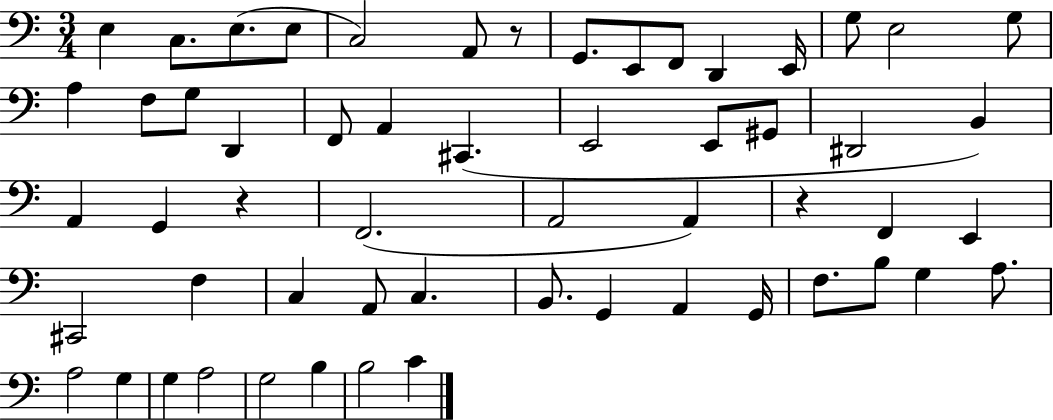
E3/q C3/e. E3/e. E3/e C3/h A2/e R/e G2/e. E2/e F2/e D2/q E2/s G3/e E3/h G3/e A3/q F3/e G3/e D2/q F2/e A2/q C#2/q. E2/h E2/e G#2/e D#2/h B2/q A2/q G2/q R/q F2/h. A2/h A2/q R/q F2/q E2/q C#2/h F3/q C3/q A2/e C3/q. B2/e. G2/q A2/q G2/s F3/e. B3/e G3/q A3/e. A3/h G3/q G3/q A3/h G3/h B3/q B3/h C4/q